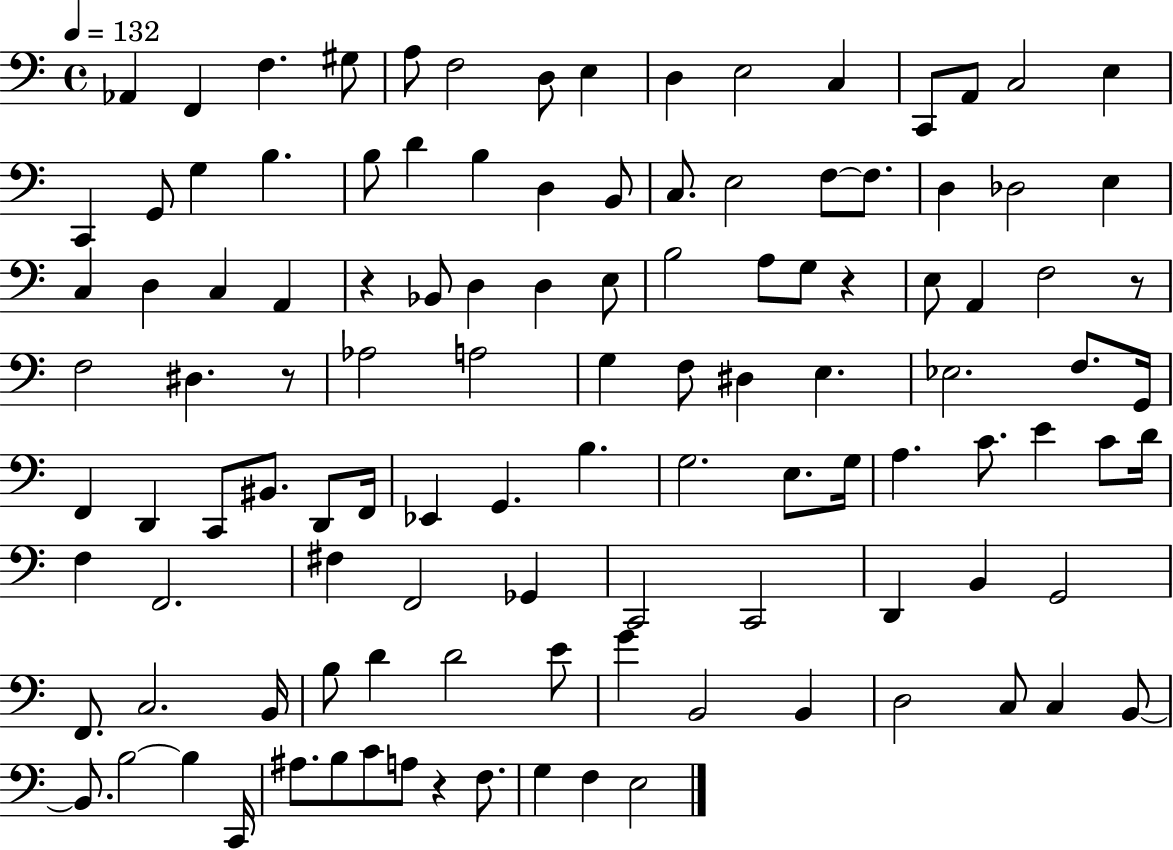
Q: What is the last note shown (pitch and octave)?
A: E3